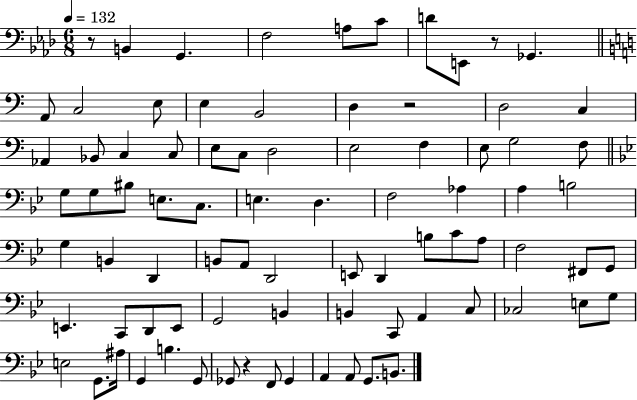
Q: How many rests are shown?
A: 4